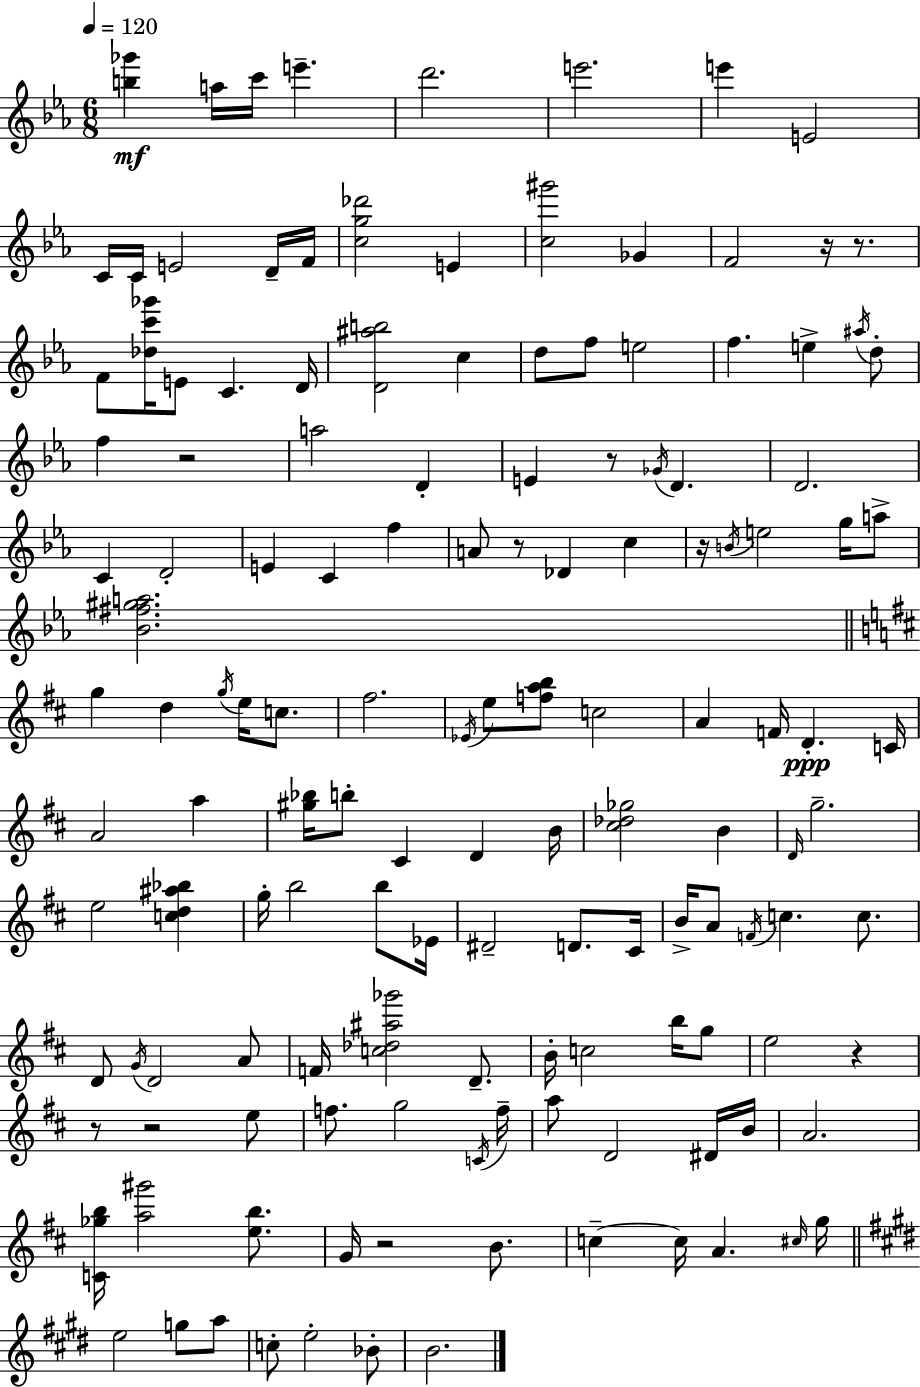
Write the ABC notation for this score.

X:1
T:
M:6/8
L:1/8
Q:1/4=120
K:Cm
!mf![=b_g']2 =a/2 c'/2 !tenuto!=e'3 | d'6 | =e'6 | =e'2 =E4 |
C/2 C/2 =E4 !tenuto!D/2 F/2 | [cg_d']4 =E2 | [c^g']4 _G2 | F4 z/2 z3/2 |
F [_dc'_g']/2 =E C3 =D/2 | [D^a=b]4 c2 | d f =e4 | f3 !accent!=e2 {/^a/2} .d |
f2 z4 | =a4 .D2 | =E2 z {/_G/2} D3 | D6 |
C2 .D4 | =E2 C2 f2 | =A z _D2 c2 | z/2 {/=B/2} =e4 g/2 !accent!=a |
[B^f^g=a]6 ||
K:D
g2 d2 {/g/2} e/2 =c3/2 | f6 | {/_E/2} =e [=fab] =c4 | A2 =F/2 !ppp!.D3 =C/2 |
A4 a2 | [^g_b]/2 .=b C2 D2 =B/2 | [c_d_g]4 B2 | {D/2} !tenuto!g6 |
e4 [=cd^a_b]2 | .g/2 b4 b _E/2 | !tenuto!^D4 =D3/2 C/2 | !accent!B/2 A {/=F/2} =c3 =c3/2 |
D {/G/2} D4 A | =F/2 [=c_d^a_g']4 !tenuto!=D3/2 | .B/2 =c4 b/2 g | e4 z2 |
z z4 e | =f3/2 g4 {/=C/2} !tenuto!=f/2 | a D4 ^D/2 B/2 | A6 |
[=C_gb]/2 [a^g']4 [eb]3/2 | G/2 z4 B3/2 | !tenuto!=c2- =c/2 A3 {^c/2} g/2 ||
K:E
e4 =g a | .=c .e4 ._B | B6 |]